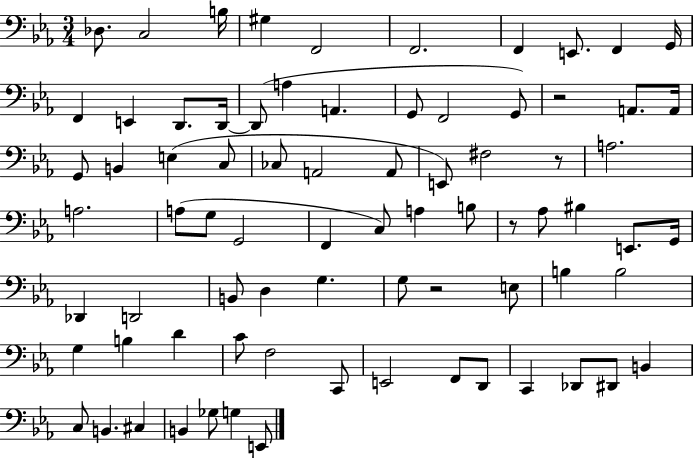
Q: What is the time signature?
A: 3/4